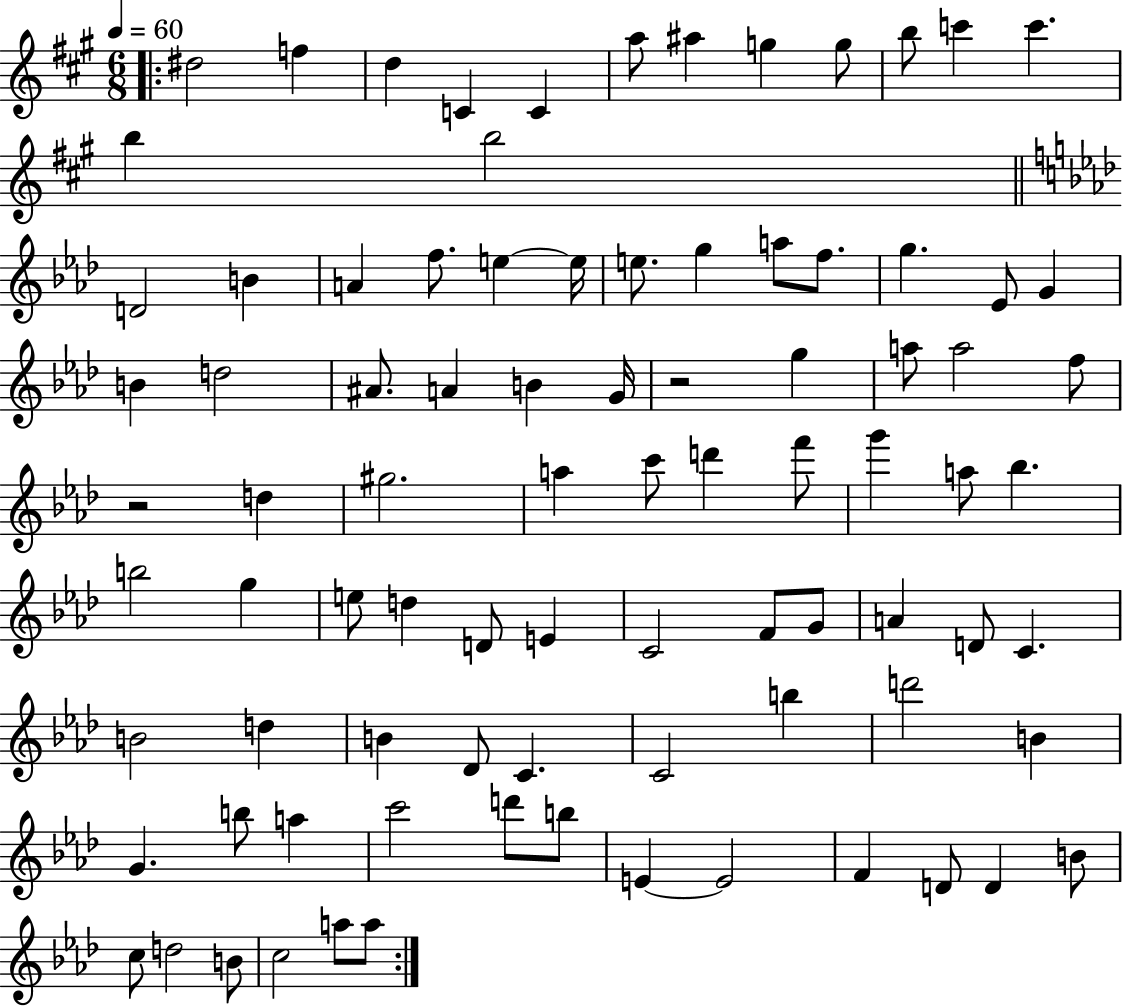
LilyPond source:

{
  \clef treble
  \numericTimeSignature
  \time 6/8
  \key a \major
  \tempo 4 = 60
  \repeat volta 2 { \bar ".|:" dis''2 f''4 | d''4 c'4 c'4 | a''8 ais''4 g''4 g''8 | b''8 c'''4 c'''4. | \break b''4 b''2 | \bar "||" \break \key f \minor d'2 b'4 | a'4 f''8. e''4~ e''16 | e''8. g''4 a''8 f''8. | g''4. ees'8 g'4 | \break b'4 d''2 | ais'8. a'4 b'4 g'16 | r2 g''4 | a''8 a''2 f''8 | \break r2 d''4 | gis''2. | a''4 c'''8 d'''4 f'''8 | g'''4 a''8 bes''4. | \break b''2 g''4 | e''8 d''4 d'8 e'4 | c'2 f'8 g'8 | a'4 d'8 c'4. | \break b'2 d''4 | b'4 des'8 c'4. | c'2 b''4 | d'''2 b'4 | \break g'4. b''8 a''4 | c'''2 d'''8 b''8 | e'4~ e'2 | f'4 d'8 d'4 b'8 | \break c''8 d''2 b'8 | c''2 a''8 a''8 | }
}